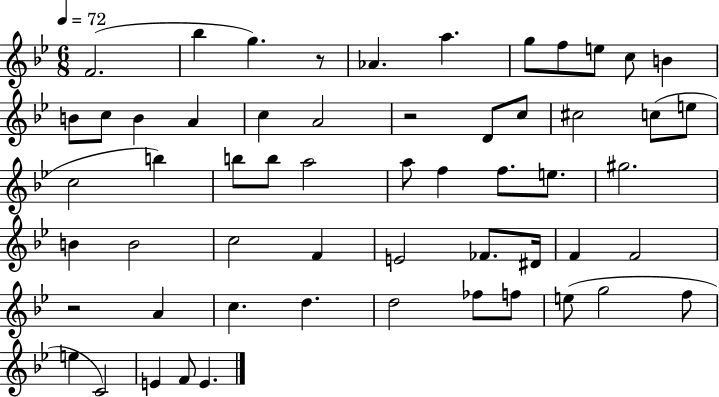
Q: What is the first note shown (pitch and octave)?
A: F4